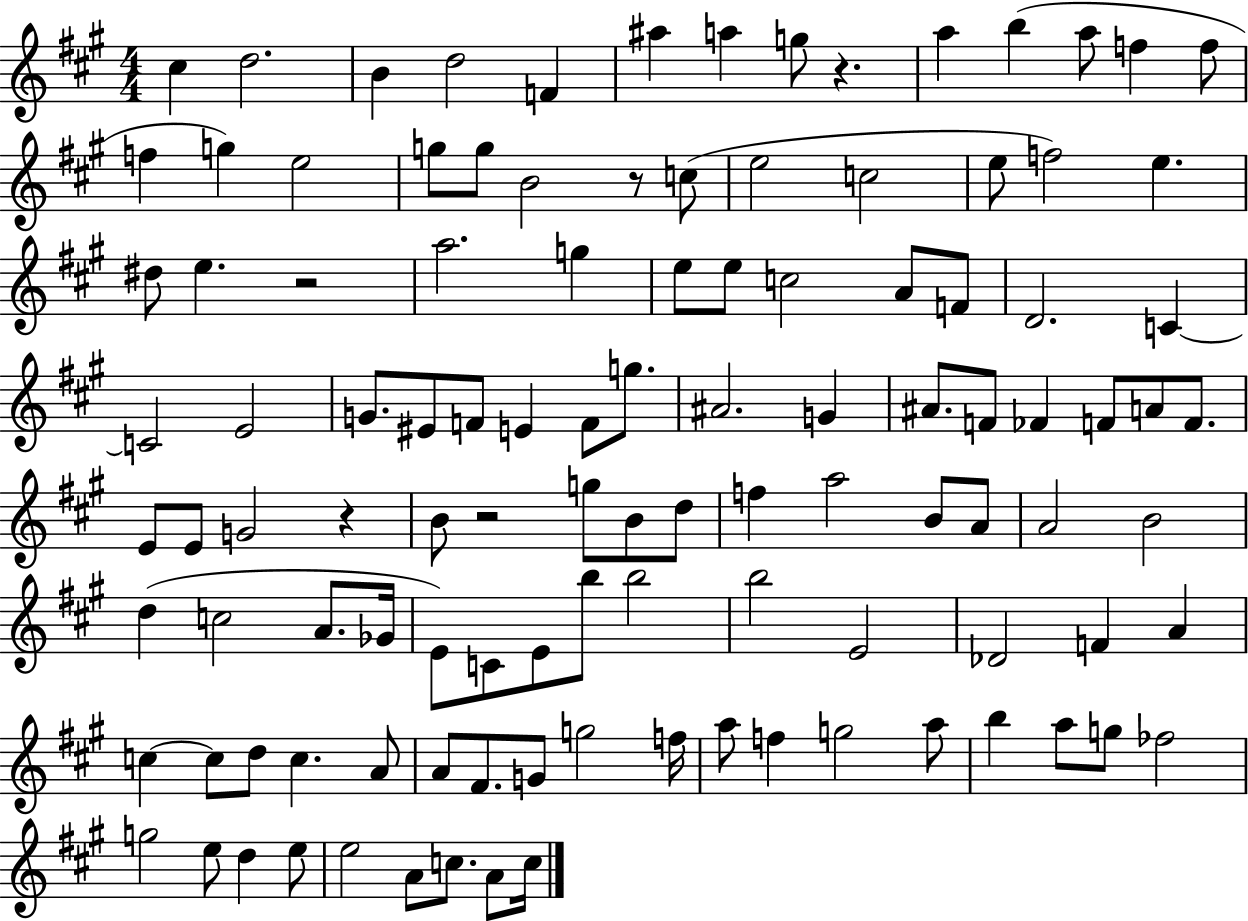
C#5/q D5/h. B4/q D5/h F4/q A#5/q A5/q G5/e R/q. A5/q B5/q A5/e F5/q F5/e F5/q G5/q E5/h G5/e G5/e B4/h R/e C5/e E5/h C5/h E5/e F5/h E5/q. D#5/e E5/q. R/h A5/h. G5/q E5/e E5/e C5/h A4/e F4/e D4/h. C4/q C4/h E4/h G4/e. E#4/e F4/e E4/q F4/e G5/e. A#4/h. G4/q A#4/e. F4/e Fb4/q F4/e A4/e F4/e. E4/e E4/e G4/h R/q B4/e R/h G5/e B4/e D5/e F5/q A5/h B4/e A4/e A4/h B4/h D5/q C5/h A4/e. Gb4/s E4/e C4/e E4/e B5/e B5/h B5/h E4/h Db4/h F4/q A4/q C5/q C5/e D5/e C5/q. A4/e A4/e F#4/e. G4/e G5/h F5/s A5/e F5/q G5/h A5/e B5/q A5/e G5/e Fb5/h G5/h E5/e D5/q E5/e E5/h A4/e C5/e. A4/e C5/s